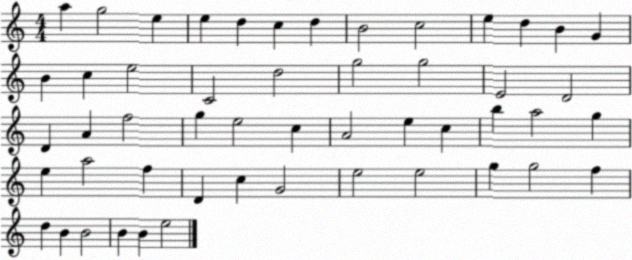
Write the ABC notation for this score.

X:1
T:
M:4/4
L:1/8
K:C
a2 g4 e2 | e2 d2 c2 d2 | B4 c4 | e2 d2 B2 G2 |
B2 c2 e4 | C4 d4 | g4 g4 | E4 D4 |
D2 A2 f4 | g2 e4 c2 | A4 e2 c2 | b2 a4 g2 |
e2 a4 f2 | D2 c2 G4 | e4 e4 | g2 g4 f2 |
d2 B2 B4 | B2 B2 e4 |]